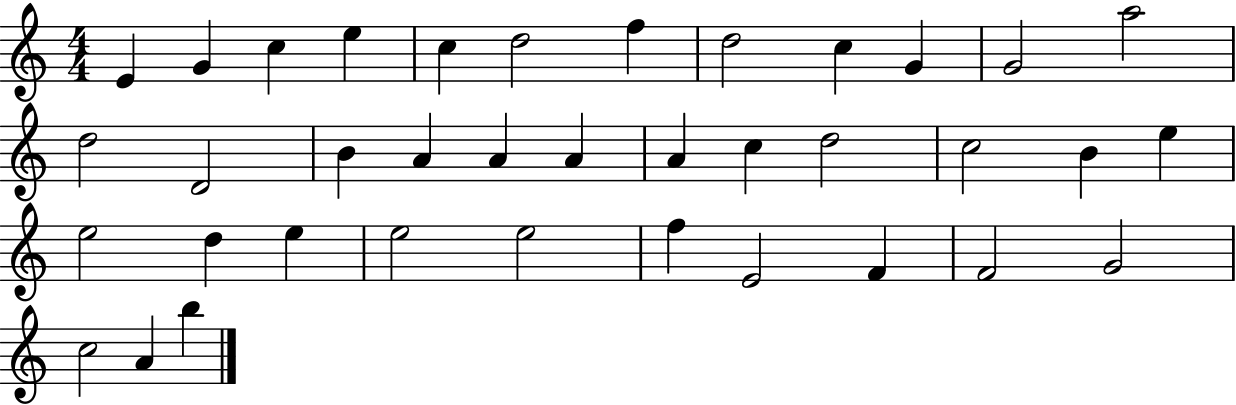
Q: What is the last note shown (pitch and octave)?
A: B5